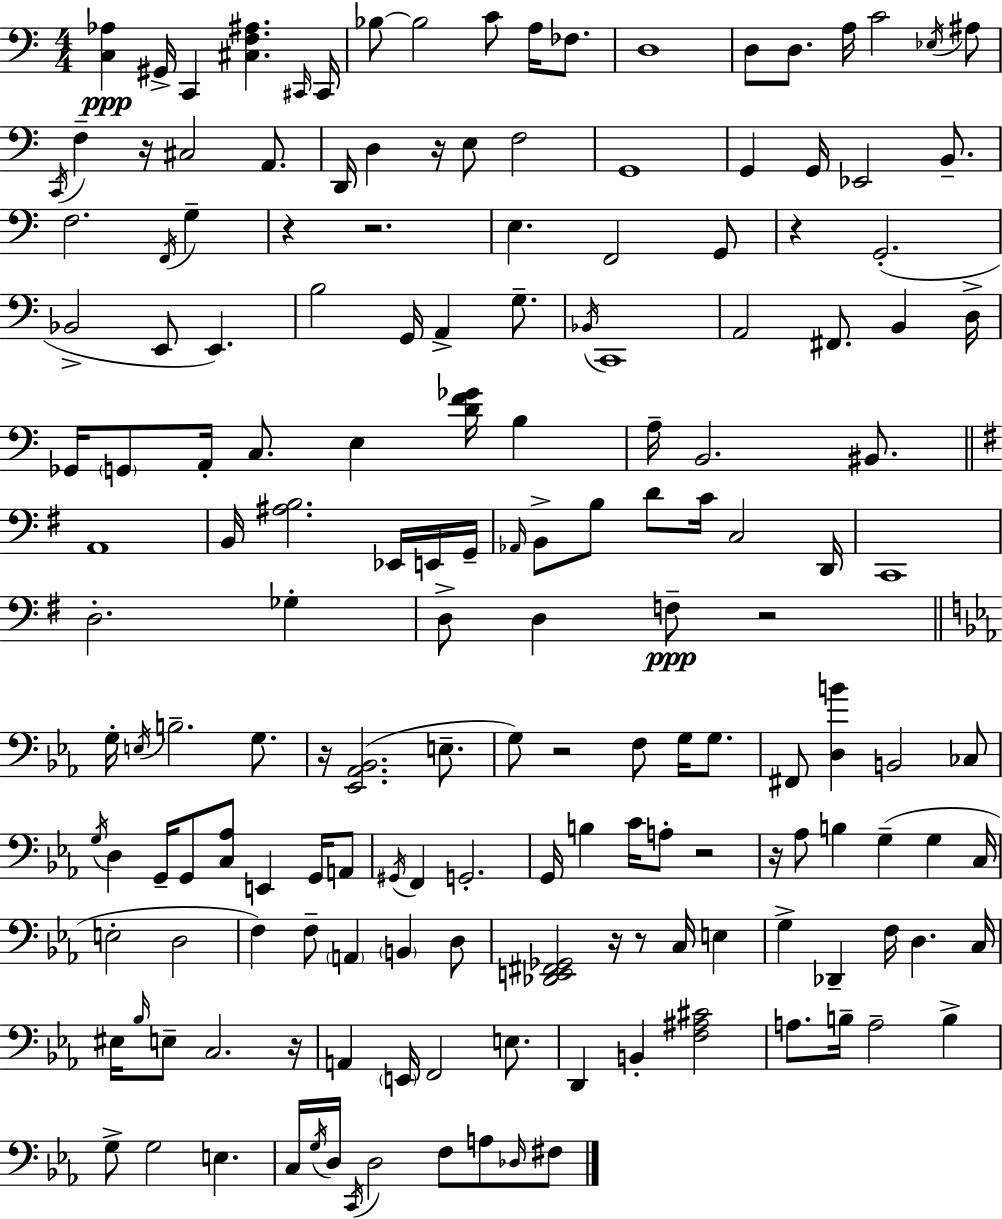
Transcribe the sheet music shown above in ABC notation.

X:1
T:
M:4/4
L:1/8
K:C clef=bass
!ppp![C,_A,]2 !accent!^G,,/2 C,,2 [^C,F,^A,]3 {^C,,/2} ^C,,/2 | _B,- _B,4 C A,/2 _F,3/2 | D,8 | D, D,3/2 A,/2 C4 {/_E,/2} ^A, |
{/C,,/2} !tenuto!F,2 z/2 ^C,4 A,,3/2 | D,,/2 D,2 z/2 E, F,4 | G,,8 | G,,2 G,,/2 _E,,4 !tenuto!B,,3/2 |
F,6 {/F,,/2} !tenuto!G,2 | z2 z6 | E,3 F,,4 G,, | z2 (.G,,6 |
!accent!_B,,4 E,, E,,3) | B,4 G,,/2 !accent!A,,2 !tenuto!G,3/2 | {/_B,,/2} C,,8 | A,,4 ^F,,3/2 B,,2 !accent!D,/2 |
_G,,/2 =G,, .A,,/2 C,3/2 E,2 [DF_G]/2 B,2 | !tenuto!A,/2 B,,6 ^B,,3/2 ||
K:Em clef=bass
A,,8 | B,,/2 [^A,B,]6 _E,,/2 =E,,/2 !tenuto!G,,/2 | {_A,,/2} !accent!B,, B, D C/2 C,4 D,,/2 | C,,8 |
.D,6 ._G,2 | !accent!D, D,2 !ppp!!tenuto!=F, z4 ||
K:Cm clef=bass
.G,/2 {/=E,/2} !tenuto!=B,6 G,3/2 | z/2 ([E,,A,,B,,]6 !tenuto!=E,3/2 | G,) z4 F, G,/2 G,3/2 | ^F,, [D,=B]2 =B,,4 _C, |
{/G,/2} D,2 !tenuto!G,,/2 G,, [C,A,] =E,,2 G,,/2 =A,, | {/^G,,/2} F,,2 .=G,,6 | G,,/2 =B,2 C/2 .=A, z4 | z/2 A, =B,2 (!tenuto!G,2 G,2 C,/2 |
.=E,4 D,4 | F,2) !tenuto!F, =A,,2 =B,,2 D, | [_D,,=E,,^F,,_G,,]4 z/2 z C,/2 =E,2 | !accent!G,2 !tenuto!_D,,2 F,/2 =D,3 C,/2 |
^E,/2 {B,/2} !tenuto!=E, C,6 z/2 | =A,,2 =E,,/2 F,,4 =E,3/2 | D,,2 .=B,,2 [F,^A,^C]4 | =A,3/2 !tenuto!=B,/2 !tenuto!=A,4 !accent!=B,2 |
!accent!G, G,4 =E,3 | C,/2 {/G,/2} D,/2 {/C,,/2} D,4 F, =A, {_D,/2} ^F, |]